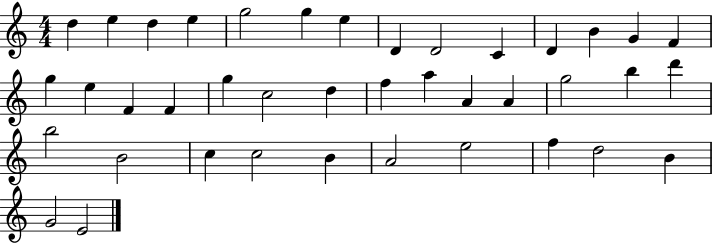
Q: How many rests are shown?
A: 0